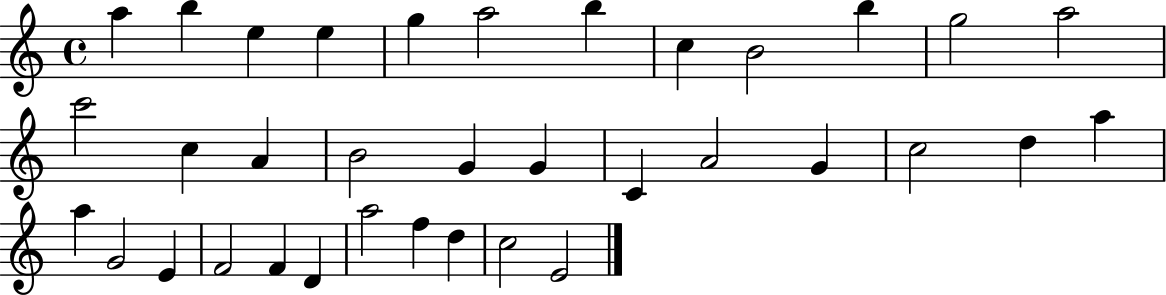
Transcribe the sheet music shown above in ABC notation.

X:1
T:
M:C
L:1/8
K:C
a2 b2 e2 e2 | g2 a4 b2 | c2 B4 b2 | g4 a4 |
c'4 c2 A2 | B4 G2 G2 | C2 A4 G2 | c4 d2 a2 |
a2 G4 E2 | F4 F2 D2 | a4 f2 d2 | c4 E4 |]